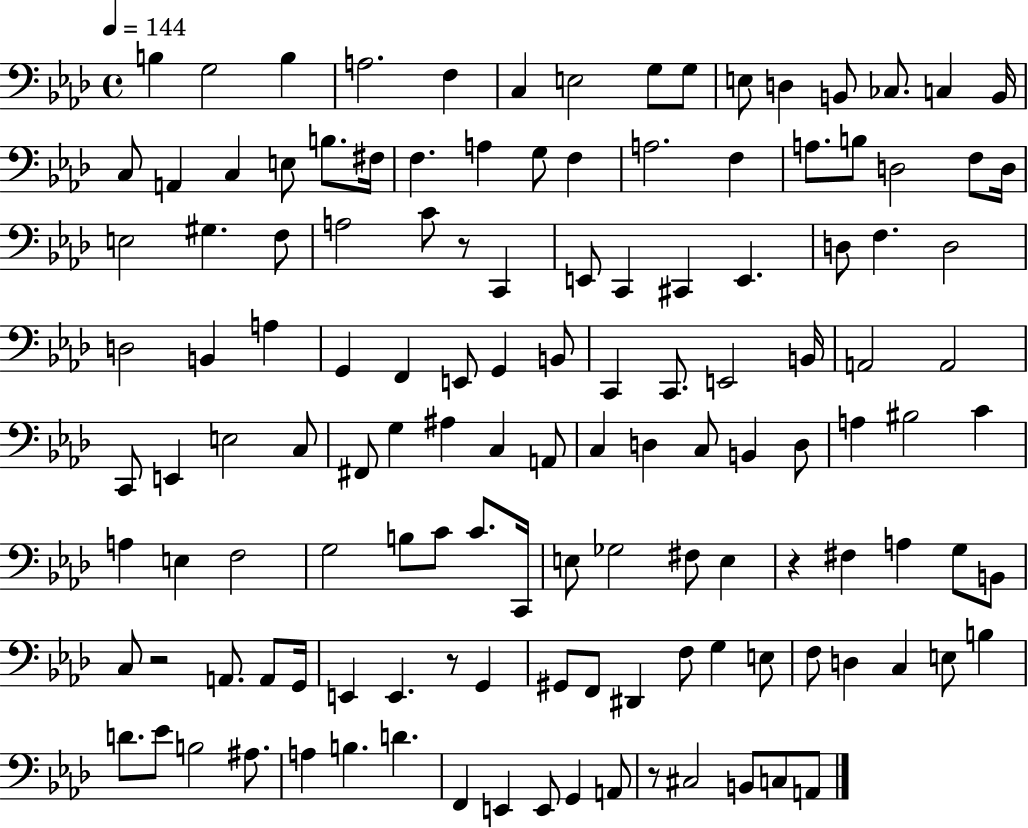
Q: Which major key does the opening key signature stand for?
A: Ab major